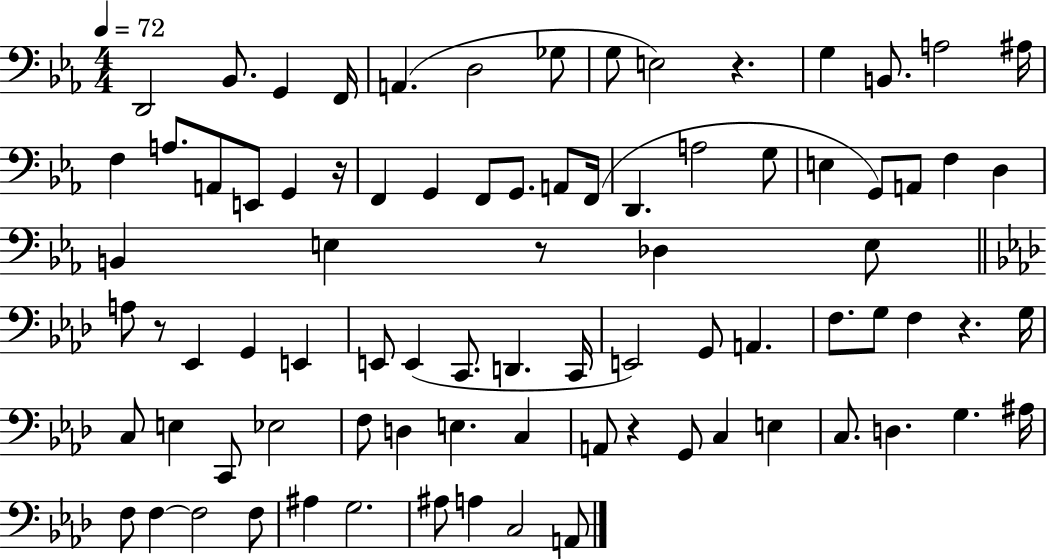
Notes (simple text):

D2/h Bb2/e. G2/q F2/s A2/q. D3/h Gb3/e G3/e E3/h R/q. G3/q B2/e. A3/h A#3/s F3/q A3/e. A2/e E2/e G2/q R/s F2/q G2/q F2/e G2/e. A2/e F2/s D2/q. A3/h G3/e E3/q G2/e A2/e F3/q D3/q B2/q E3/q R/e Db3/q E3/e A3/e R/e Eb2/q G2/q E2/q E2/e E2/q C2/e. D2/q. C2/s E2/h G2/e A2/q. F3/e. G3/e F3/q R/q. G3/s C3/e E3/q C2/e Eb3/h F3/e D3/q E3/q. C3/q A2/e R/q G2/e C3/q E3/q C3/e. D3/q. G3/q. A#3/s F3/e F3/q F3/h F3/e A#3/q G3/h. A#3/e A3/q C3/h A2/e